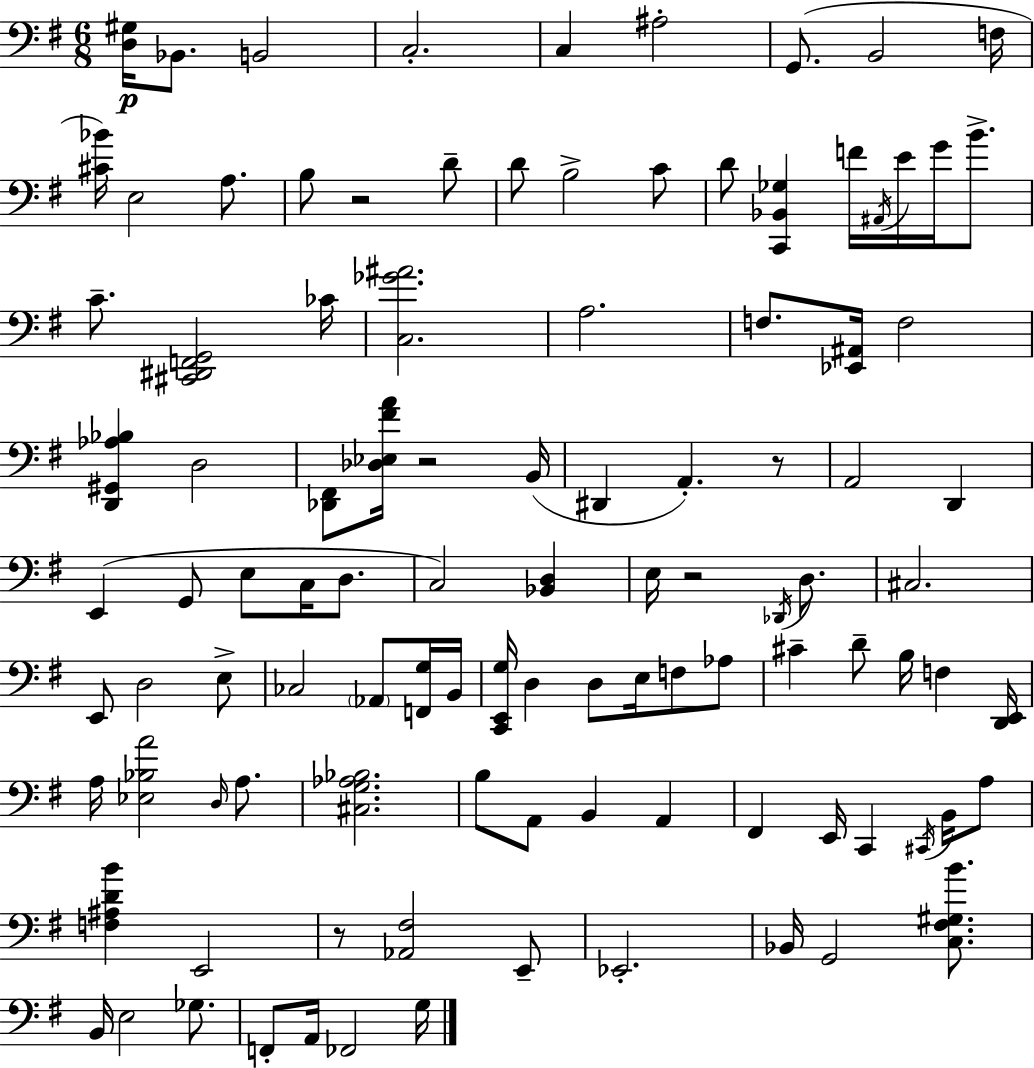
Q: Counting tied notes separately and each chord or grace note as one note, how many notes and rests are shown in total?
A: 105